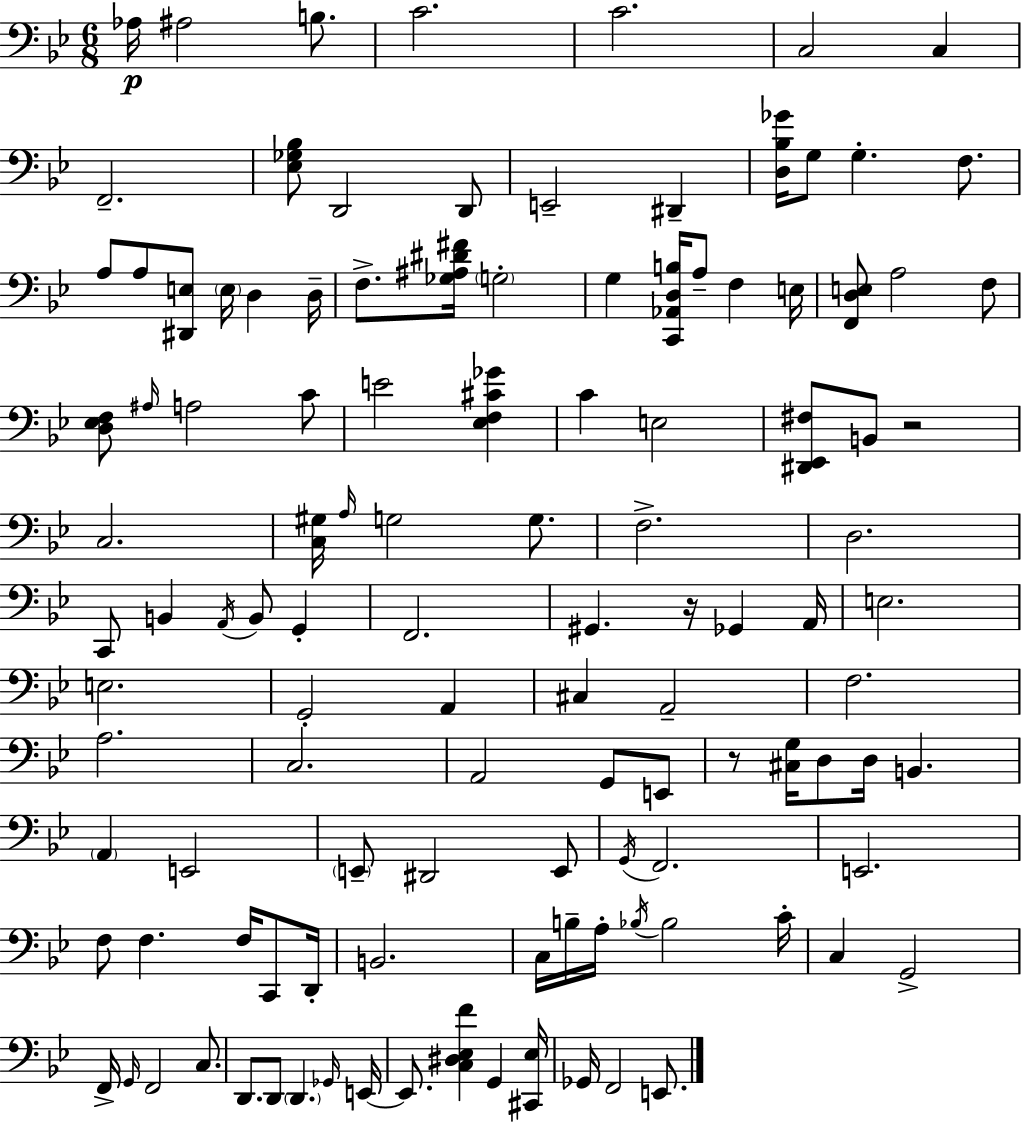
X:1
T:
M:6/8
L:1/8
K:Gm clef=bass
!p!_A,/2 ^A,4 =B,3/2 | C6 | C6 | C,4 C,2 |
!tenuto!F,,6 | [E,_G,B,] D,,4 D,, | !tenuto!=E,,4 !tenuto!^D,,2 | [D,B,_G]/2 =G, .=G,3 F,3/2 |
A, A, [^D,,=E,] =E,/2 =D,2 !tenuto!=D,/2 | !accent!F,3/2 [_G,^A,^D^F]/2 .=G,4 | G,2 [C,,_A,,D,=B,]/2 !tenuto!=A, F,2 =E,/2 | [F,,D,=E,] A,4 F, |
[D,E,F,] {^A,/2} =A,4 C | =E4 [_E,F,^C_G]2 | C2 =E,4 | [^D,,E,,^F,] =B,, z4 |
C,6 | [C,^G,]/2 {A,/2} =G,4 =G,3/2 | !accent!F,6 | D,6 |
C,, =B,,2 {/A,,/2} =B,, .G,,2 | F,,6 | ^G,,3 z/2 _G,,2 A,,/2 | =E,6 |
=E,6 | .G,,4 A,,2 | ^C,2 !tenuto!A,,4 | F,6 |
A,6 | C,6 | A,,4 G,, =E,, | z [^C,G,]/2 D, D,/2 =B,,3 |
A,,2 =E,,4 | !tenuto!=E,, ^D,,4 =E,, | {/G,,/2} F,,6 | =E,,6 |
F, F,3 F,/2 C,, .D,,/2 | =B,,6 | C,/2 !tenuto!=B,/2 .A,/2 {/_B,/2} _B,4 .C/2 | C,2 !accent!G,,4 |
!accent!F,,/2 {G,,/2} F,,4 C,3/2 | D,,3/2 D,, D,,3 {_G,,/2} =E,,/2- | =E,,3/2 [C,^D,_E,F]2 G,,2 [^C,,_E,]/2 | _G,,/2 F,,4 =E,,3/2 |]